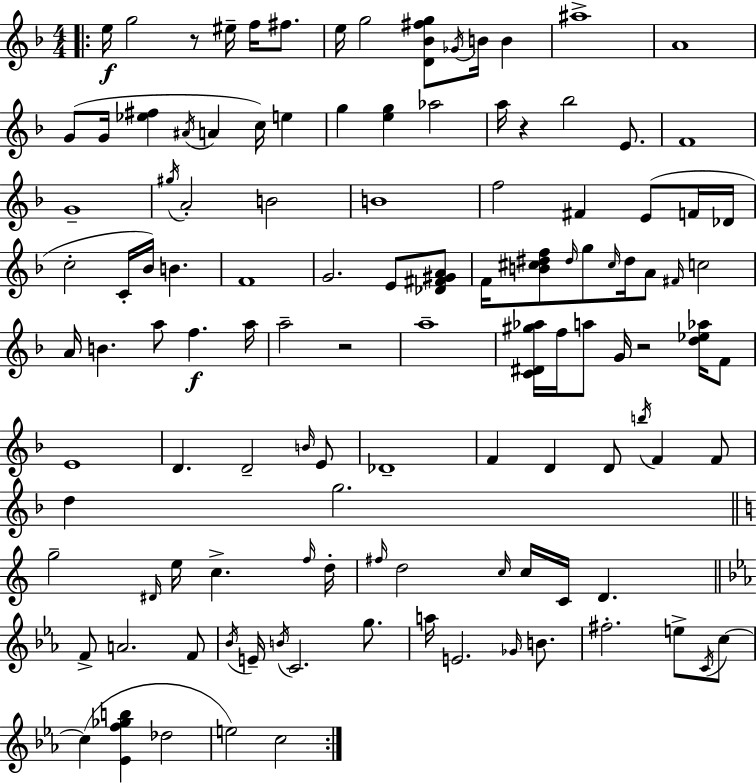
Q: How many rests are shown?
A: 4